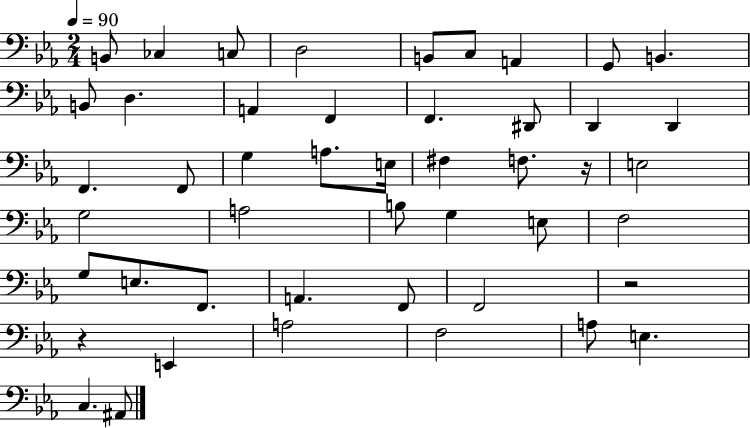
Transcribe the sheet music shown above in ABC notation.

X:1
T:
M:2/4
L:1/8
Q:1/4=90
K:Eb clef=bass
=B,, _C,2 =C, | D,4 | =B,, C, =A,,2 | G,, =B,,3 |
=B,, D,3 | =A,,2 F,,2 | F,,3 ^D,, | D,,2 D,,2 |
F,,3 F,, | G,2 =A,3/2 =E,/2 | ^F,2 =F,3/2 z/2 | =E,4 |
G,4 | =A,4 | =B, G,2 =E, | F,4 |
G, =E,3/2 F,,3/2 | =A,,3 F,, | F,,4 | z4 |
z2 =E,,2 | =A,4 | F,4 | =A, =E,3 |
C,3 ^A,, |]